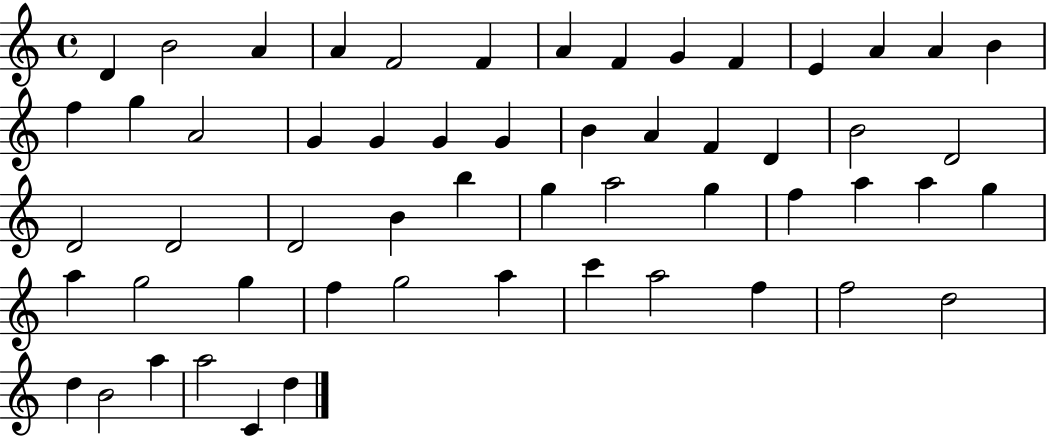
X:1
T:
M:C
L:1/8
K:C
D2 B4 A2 | A2 F4 F2 | A2 F2 G2 F2 | E2 A2 A2 B2 |
f2 g2 A4 | G2 G2 G2 G2 | B2 A2 F2 D2 | B4 D4 |
D4 D4 | D4 B2 b2 | g2 a4 g2 | f2 a2 a2 g2 |
a2 g4 g2 | f2 g4 a2 | c'2 a4 f2 | f4 d4 |
d2 B4 a2 | a4 C2 d2 |]